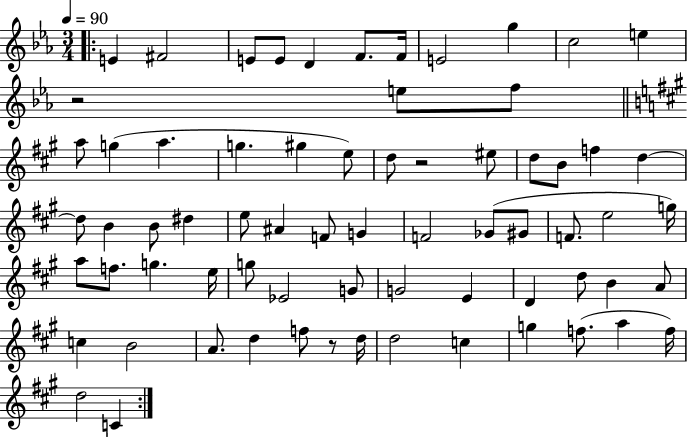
{
  \clef treble
  \numericTimeSignature
  \time 3/4
  \key ees \major
  \tempo 4 = 90
  \repeat volta 2 { \bar ".|:" e'4 fis'2 | e'8 e'8 d'4 f'8. f'16 | e'2 g''4 | c''2 e''4 | \break r2 e''8 f''8 | \bar "||" \break \key a \major a''8 g''4( a''4. | g''4. gis''4 e''8) | d''8 r2 eis''8 | d''8 b'8 f''4 d''4~ | \break d''8 b'4 b'8 dis''4 | e''8 ais'4 f'8 g'4 | f'2 ges'8( gis'8 | f'8. e''2 g''16) | \break a''8 f''8. g''4. e''16 | g''8 ees'2 g'8 | g'2 e'4 | d'4 d''8 b'4 a'8 | \break c''4 b'2 | a'8. d''4 f''8 r8 d''16 | d''2 c''4 | g''4 f''8.( a''4 f''16) | \break d''2 c'4 | }
}